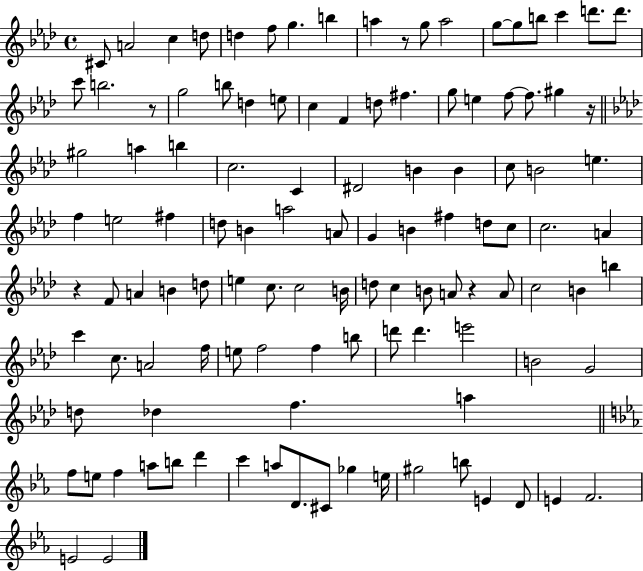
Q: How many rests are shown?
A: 5